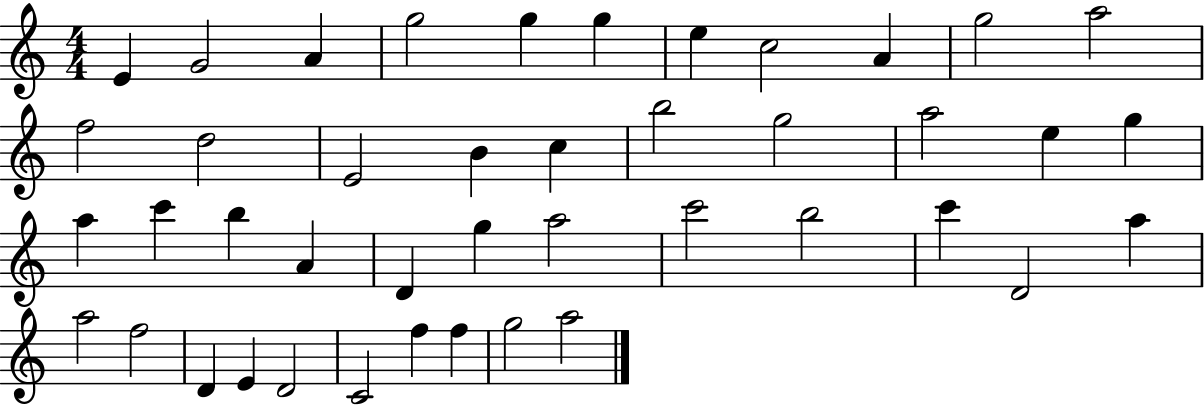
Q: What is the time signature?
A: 4/4